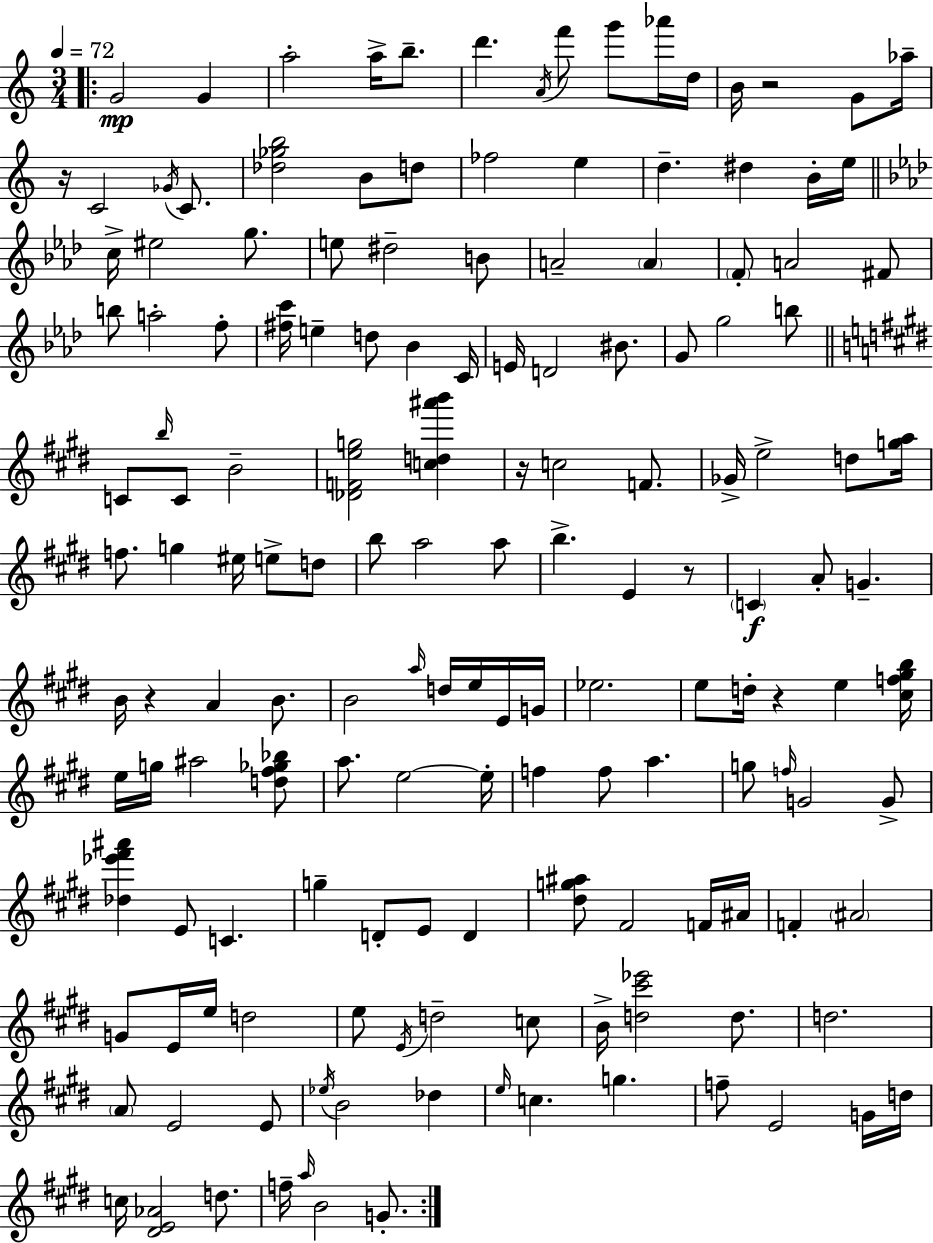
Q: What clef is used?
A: treble